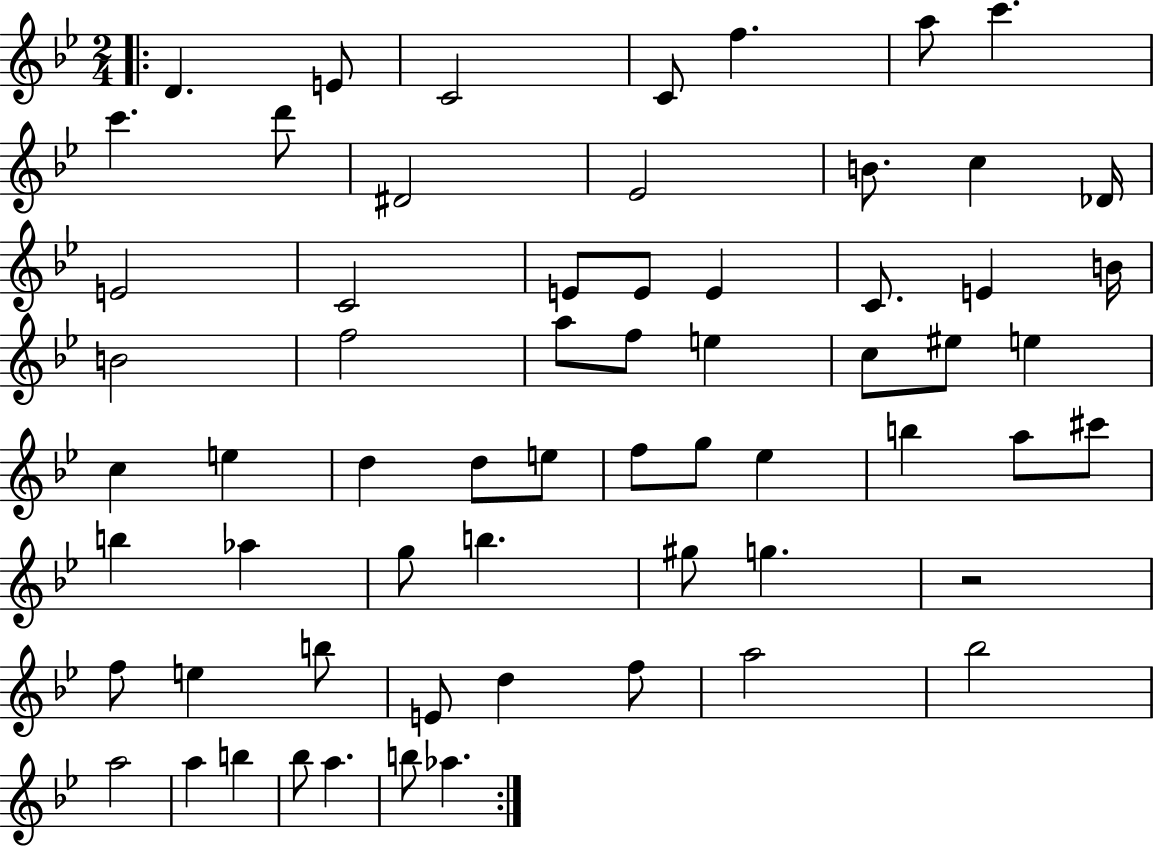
{
  \clef treble
  \numericTimeSignature
  \time 2/4
  \key bes \major
  \repeat volta 2 { \bar ".|:" d'4. e'8 | c'2 | c'8 f''4. | a''8 c'''4. | \break c'''4. d'''8 | dis'2 | ees'2 | b'8. c''4 des'16 | \break e'2 | c'2 | e'8 e'8 e'4 | c'8. e'4 b'16 | \break b'2 | f''2 | a''8 f''8 e''4 | c''8 eis''8 e''4 | \break c''4 e''4 | d''4 d''8 e''8 | f''8 g''8 ees''4 | b''4 a''8 cis'''8 | \break b''4 aes''4 | g''8 b''4. | gis''8 g''4. | r2 | \break f''8 e''4 b''8 | e'8 d''4 f''8 | a''2 | bes''2 | \break a''2 | a''4 b''4 | bes''8 a''4. | b''8 aes''4. | \break }
}